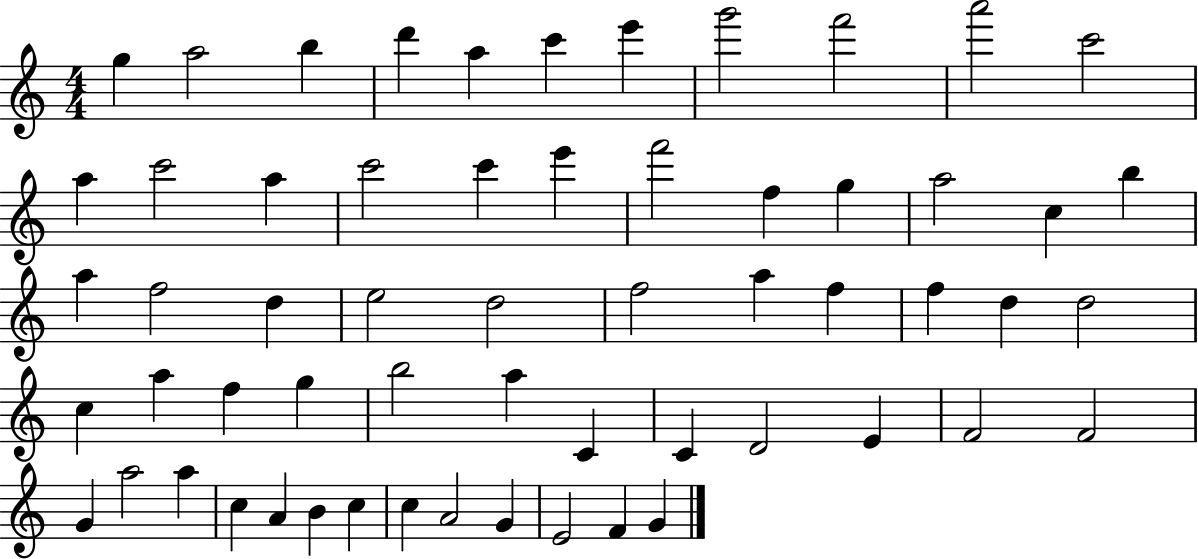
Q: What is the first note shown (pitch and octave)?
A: G5